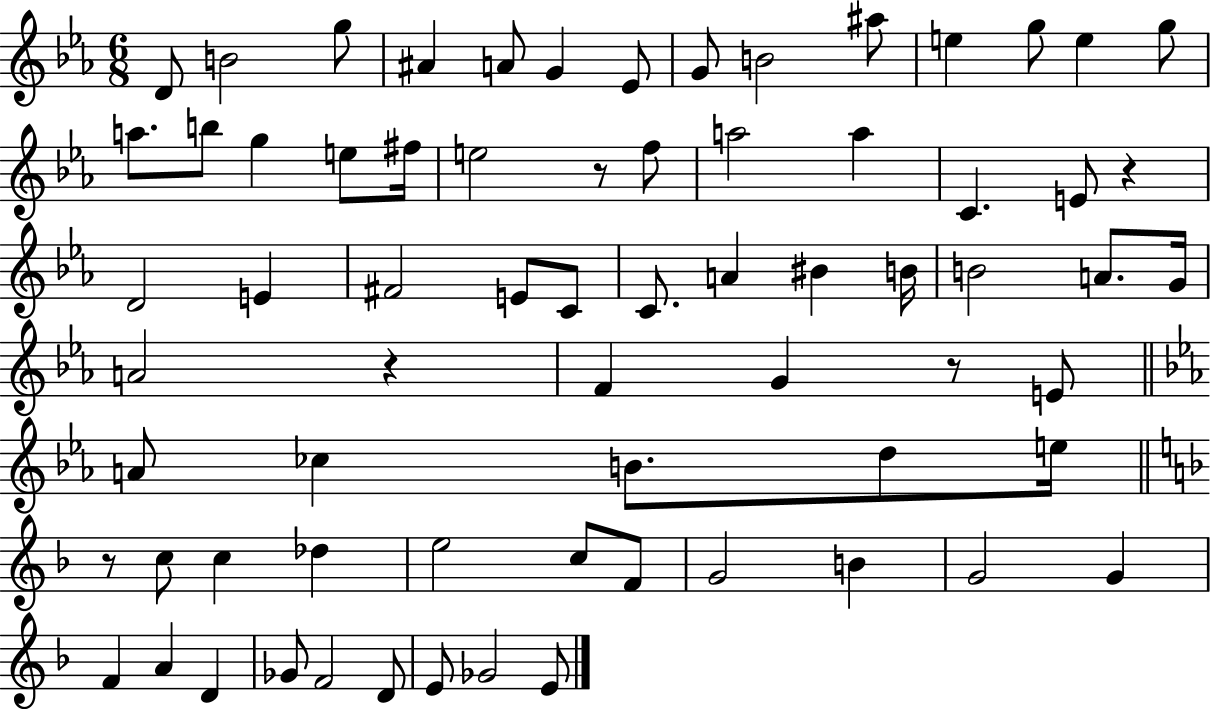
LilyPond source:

{
  \clef treble
  \numericTimeSignature
  \time 6/8
  \key ees \major
  d'8 b'2 g''8 | ais'4 a'8 g'4 ees'8 | g'8 b'2 ais''8 | e''4 g''8 e''4 g''8 | \break a''8. b''8 g''4 e''8 fis''16 | e''2 r8 f''8 | a''2 a''4 | c'4. e'8 r4 | \break d'2 e'4 | fis'2 e'8 c'8 | c'8. a'4 bis'4 b'16 | b'2 a'8. g'16 | \break a'2 r4 | f'4 g'4 r8 e'8 | \bar "||" \break \key c \minor a'8 ces''4 b'8. d''8 e''16 | \bar "||" \break \key f \major r8 c''8 c''4 des''4 | e''2 c''8 f'8 | g'2 b'4 | g'2 g'4 | \break f'4 a'4 d'4 | ges'8 f'2 d'8 | e'8 ges'2 e'8 | \bar "|."
}